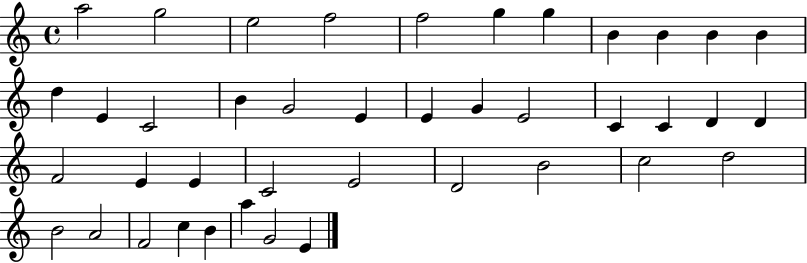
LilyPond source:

{
  \clef treble
  \time 4/4
  \defaultTimeSignature
  \key c \major
  a''2 g''2 | e''2 f''2 | f''2 g''4 g''4 | b'4 b'4 b'4 b'4 | \break d''4 e'4 c'2 | b'4 g'2 e'4 | e'4 g'4 e'2 | c'4 c'4 d'4 d'4 | \break f'2 e'4 e'4 | c'2 e'2 | d'2 b'2 | c''2 d''2 | \break b'2 a'2 | f'2 c''4 b'4 | a''4 g'2 e'4 | \bar "|."
}